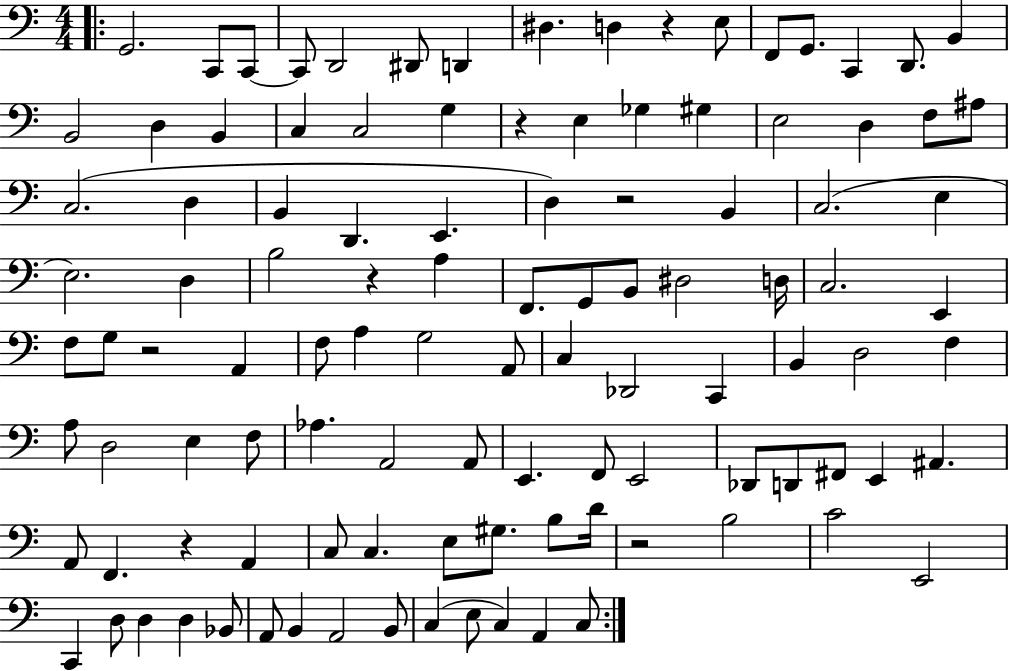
{
  \clef bass
  \numericTimeSignature
  \time 4/4
  \key c \major
  \repeat volta 2 { \bar ".|:" g,2. c,8 c,8~ | c,8 d,2 dis,8 d,4 | dis4. d4 r4 e8 | f,8 g,8. c,4 d,8. b,4 | \break b,2 d4 b,4 | c4 c2 g4 | r4 e4 ges4 gis4 | e2 d4 f8 ais8 | \break c2.( d4 | b,4 d,4. e,4. | d4) r2 b,4 | c2.( e4 | \break e2.) d4 | b2 r4 a4 | f,8. g,8 b,8 dis2 d16 | c2. e,4 | \break f8 g8 r2 a,4 | f8 a4 g2 a,8 | c4 des,2 c,4 | b,4 d2 f4 | \break a8 d2 e4 f8 | aes4. a,2 a,8 | e,4. f,8 e,2 | des,8 d,8 fis,8 e,4 ais,4. | \break a,8 f,4. r4 a,4 | c8 c4. e8 gis8. b8 d'16 | r2 b2 | c'2 e,2 | \break c,4 d8 d4 d4 bes,8 | a,8 b,4 a,2 b,8 | c4( e8 c4) a,4 c8 | }
}